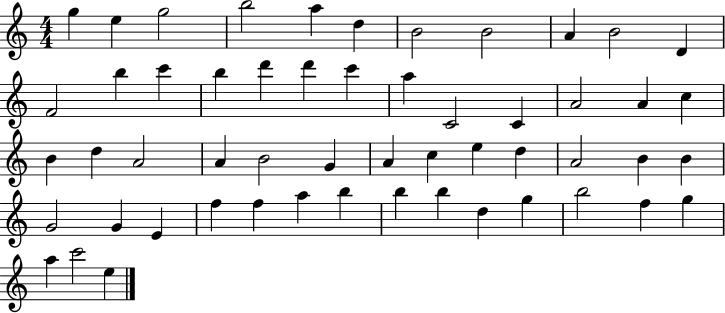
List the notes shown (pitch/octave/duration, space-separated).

G5/q E5/q G5/h B5/h A5/q D5/q B4/h B4/h A4/q B4/h D4/q F4/h B5/q C6/q B5/q D6/q D6/q C6/q A5/q C4/h C4/q A4/h A4/q C5/q B4/q D5/q A4/h A4/q B4/h G4/q A4/q C5/q E5/q D5/q A4/h B4/q B4/q G4/h G4/q E4/q F5/q F5/q A5/q B5/q B5/q B5/q D5/q G5/q B5/h F5/q G5/q A5/q C6/h E5/q